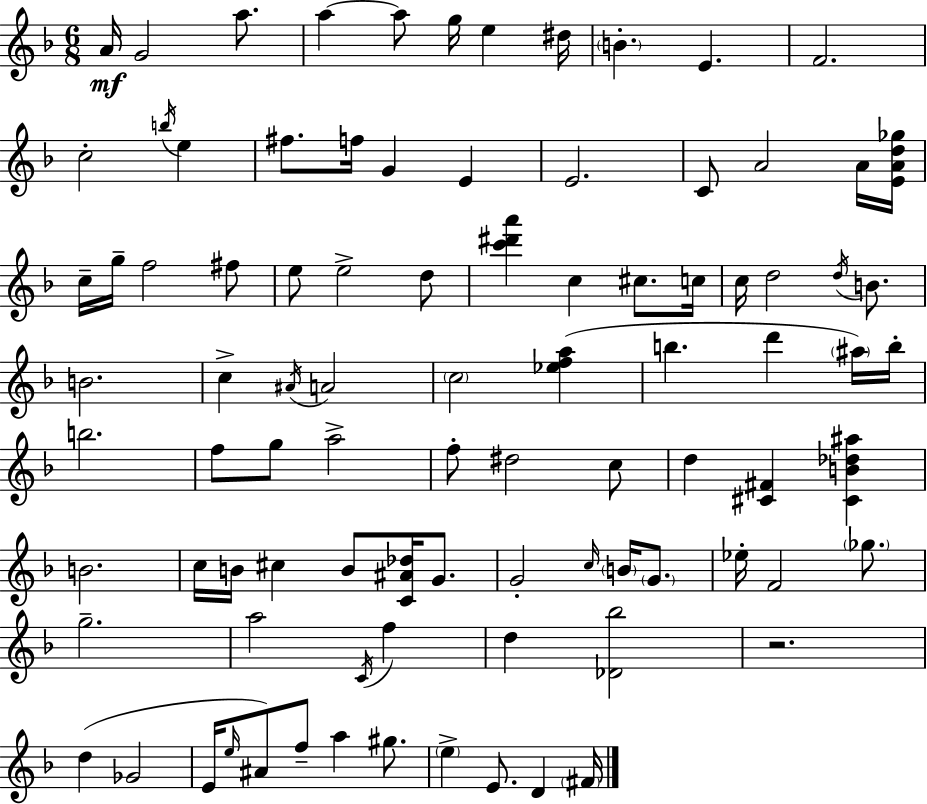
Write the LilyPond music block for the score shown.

{
  \clef treble
  \numericTimeSignature
  \time 6/8
  \key d \minor
  a'16\mf g'2 a''8. | a''4~ a''8 g''16 e''4 dis''16 | \parenthesize b'4.-. e'4. | f'2. | \break c''2-. \acciaccatura { b''16 } e''4 | fis''8. f''16 g'4 e'4 | e'2. | c'8 a'2 a'16 <e' a' d'' ges''>16 | \break c''16-- g''16-- f''2 fis''8 | e''8 e''2-> d''8 | <c''' dis''' a'''>4 c''4 cis''8. c''16 | c''16 d''2 \acciaccatura { d''16 } b'8. | \break b'2. | c''4-> \acciaccatura { ais'16 } a'2 | \parenthesize c''2 <ees'' f'' a''>4( | b''4. d'''4 \parenthesize ais''16) b''16-. | \break b''2. | f''8 g''8 a''2-> | f''8-. dis''2 c''8 | d''4 <cis' fis'>4 <cis' b' des'' ais''>4 | \break b'2. | c''16 b'16 cis''4 b'8 <c' ais' des''>16 g'8. | g'2-. \grace { c''16 } \parenthesize b'16 \parenthesize g'8. | ees''16-. f'2 \parenthesize ges''8. | \break g''2.-- | a''2 \acciaccatura { c'16 } f''4 | d''4 <des' bes''>2 | r2. | \break d''4( ges'2 | e'16 \grace { e''16 }) ais'8 f''8-- a''4 gis''8. | \parenthesize e''4-> e'8. d'4 \parenthesize fis'16 | \bar "|."
}